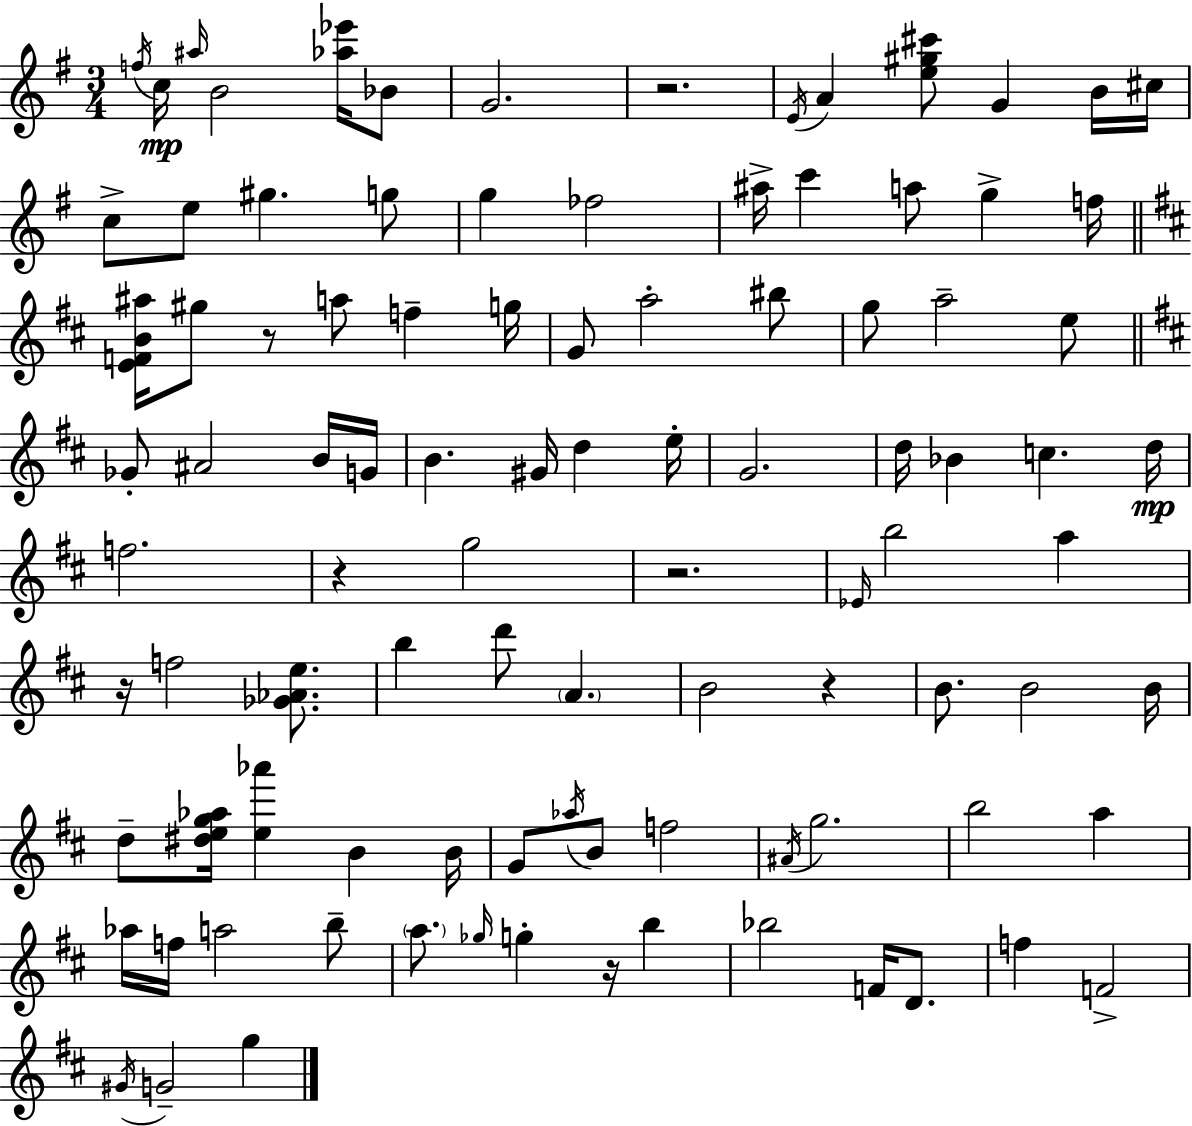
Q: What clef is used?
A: treble